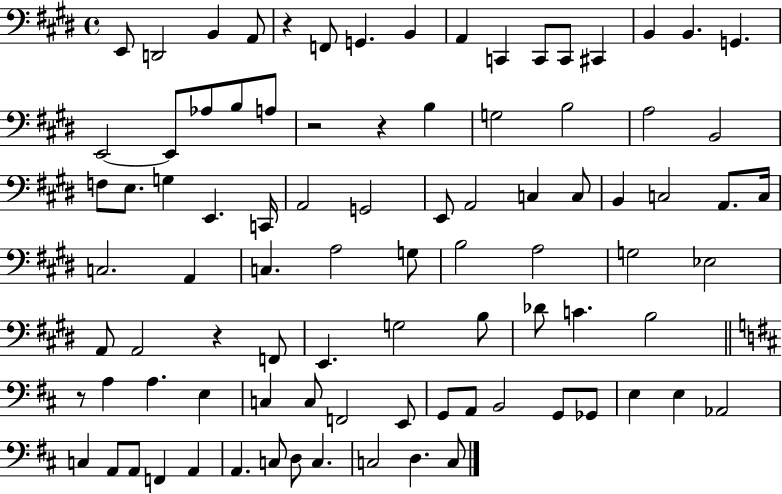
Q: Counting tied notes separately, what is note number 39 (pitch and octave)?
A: A2